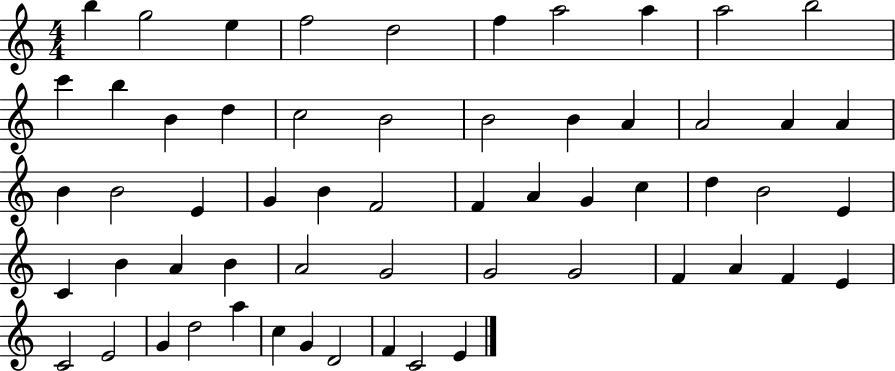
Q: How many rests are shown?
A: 0